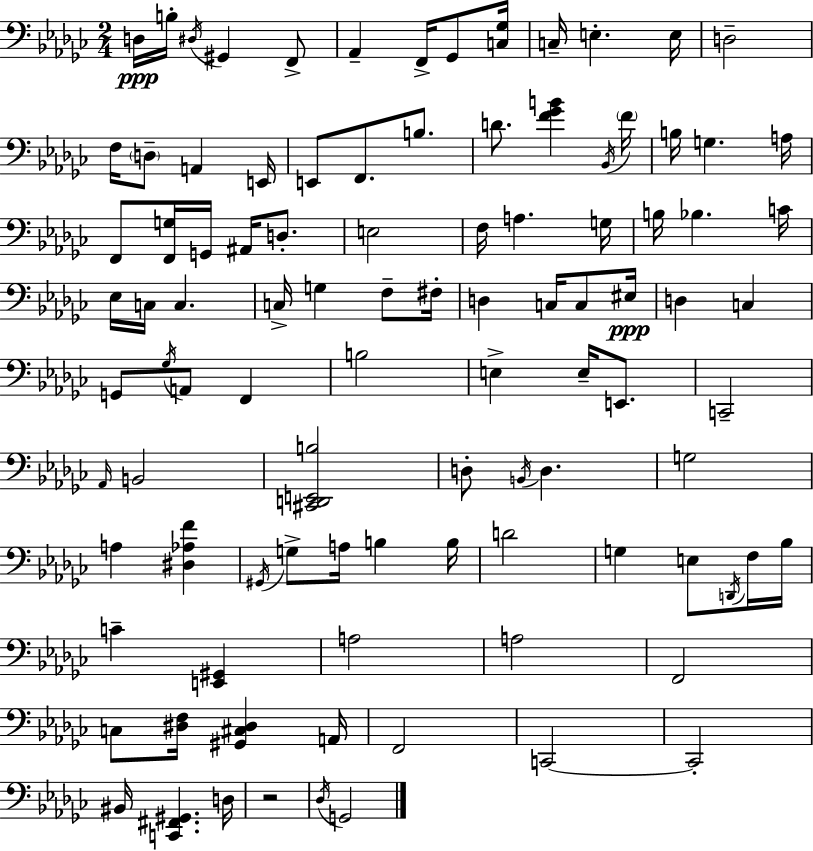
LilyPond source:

{
  \clef bass
  \numericTimeSignature
  \time 2/4
  \key ees \minor
  d16\ppp b16-. \acciaccatura { dis16 } gis,4 f,8-> | aes,4-- f,16-> ges,8 <c ges>16 | c16-- e4.-. e16 | d2-- | \break f16 \parenthesize d8-- a,4 e,16 | e,8 f,8. b8. | d'8. <f' ges' b'>4 \acciaccatura { bes,16 } \parenthesize f'16 | b16 g4. a16 | \break f,8 <f, g>16 g,16 ais,16 d8.-. | e2 | f16 a4. g16 | b16 bes4. c'16 | \break ees16 c16 c4. | c16-> g4 f8-- fis16-. | d4 c16 c8 eis16\ppp | d4 c4 | \break g,8 \acciaccatura { ges16 } a,8 f,4 | b2 | e4-> e16-- e,8. | c,2-- | \break \grace { aes,16 } b,2 | <cis, d, e, b>2 | d8-. \acciaccatura { b,16 } d4. | g2 | \break a4 <dis aes f'>4 | \acciaccatura { gis,16 } g8-> a16 b4 b16 | d'2 | g4 e8 \acciaccatura { d,16 } f16 bes16 | \break c'4-- <e, gis,>4 | a2 | a2 | f,2 | \break c8 <dis f>16 <gis, cis dis>4 a,16 | f,2 | c,2~ | c,2-. | \break bis,16 <c, fis, gis,>4. d16 | r2 | \acciaccatura { des16 } g,2 | \bar "|."
}